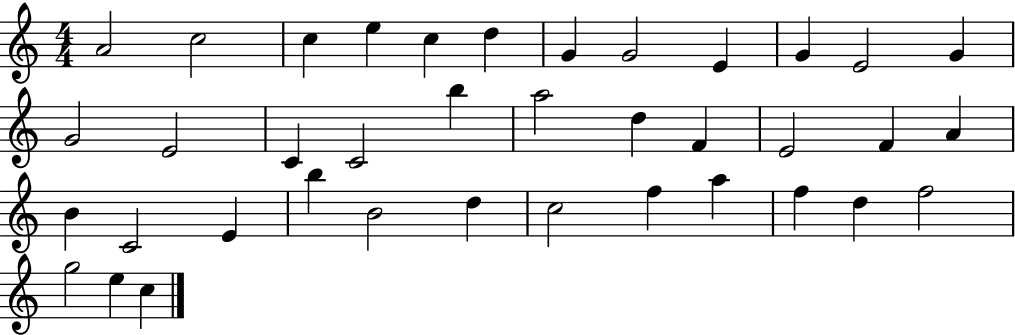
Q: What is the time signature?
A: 4/4